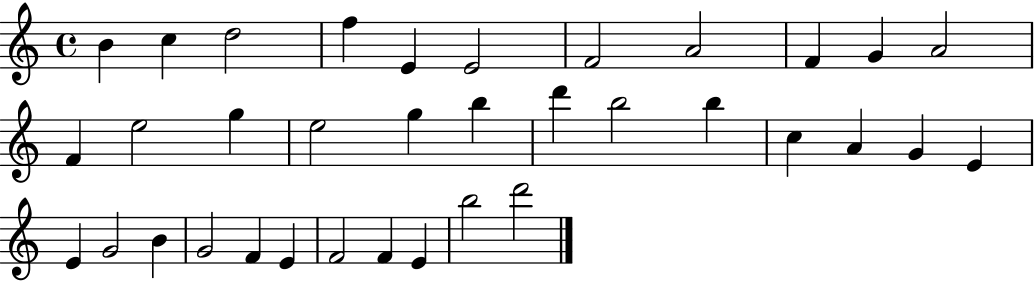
{
  \clef treble
  \time 4/4
  \defaultTimeSignature
  \key c \major
  b'4 c''4 d''2 | f''4 e'4 e'2 | f'2 a'2 | f'4 g'4 a'2 | \break f'4 e''2 g''4 | e''2 g''4 b''4 | d'''4 b''2 b''4 | c''4 a'4 g'4 e'4 | \break e'4 g'2 b'4 | g'2 f'4 e'4 | f'2 f'4 e'4 | b''2 d'''2 | \break \bar "|."
}